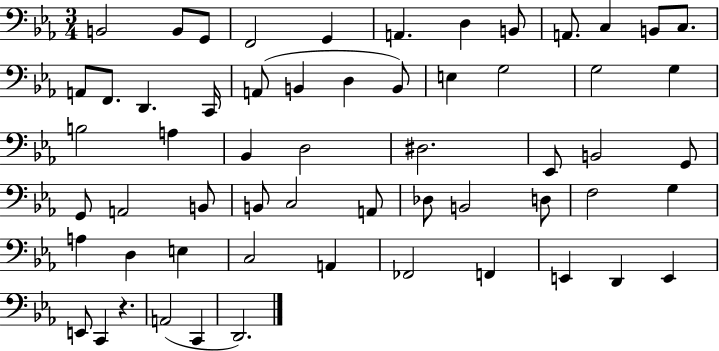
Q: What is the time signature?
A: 3/4